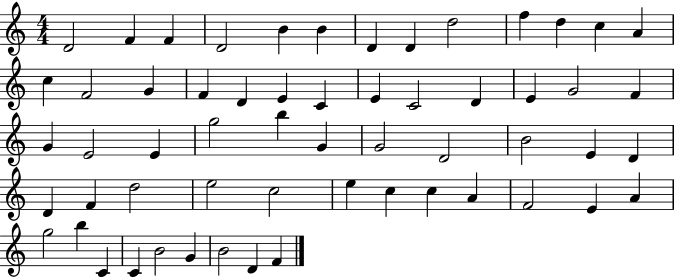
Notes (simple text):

D4/h F4/q F4/q D4/h B4/q B4/q D4/q D4/q D5/h F5/q D5/q C5/q A4/q C5/q F4/h G4/q F4/q D4/q E4/q C4/q E4/q C4/h D4/q E4/q G4/h F4/q G4/q E4/h E4/q G5/h B5/q G4/q G4/h D4/h B4/h E4/q D4/q D4/q F4/q D5/h E5/h C5/h E5/q C5/q C5/q A4/q F4/h E4/q A4/q G5/h B5/q C4/q C4/q B4/h G4/q B4/h D4/q F4/q